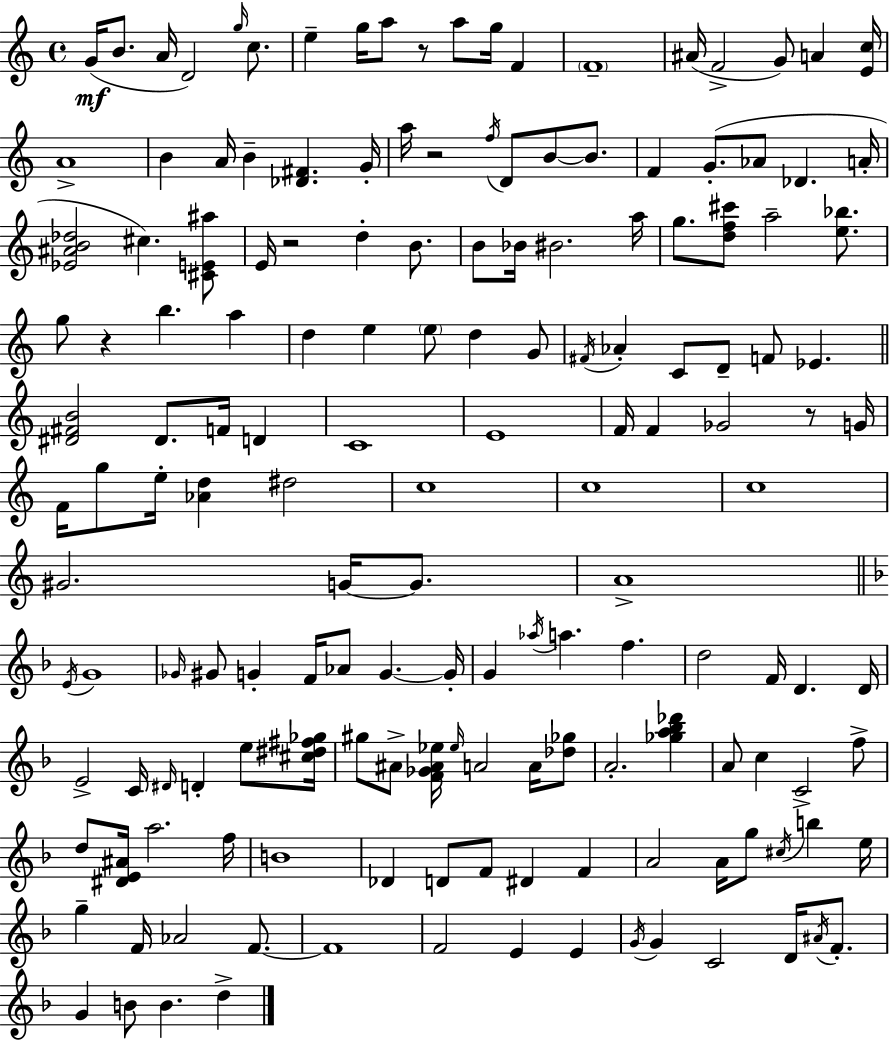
X:1
T:
M:C
L:1/8
K:Am
(!mf!G/2 B3/2 A/2 D4) {g/2} c3/2 | !tenuto!e2 g/2 a z a g/2 F2 | !tenuto!F8 | (^A/2 !accent!F4 G) =A2 [Ec]/2 |
!accent!A8 | B2 A/2 !tenuto!B2 [_D^F]3 .G/2 | a/2 z4 {/f/2} D B- B3/2 | F2 (.G3/2 _A _D3 .=A/2 |
[_E^AB_d]4 ^c3) [^C=E^a] | E/2 z4 .d2 B3/2 | B _B/2 ^B6 a/2 | g3/2 [df^c'] !tenuto!a4 [e_b]3/2 |
g z2 b3 a2 | d2 e2 e d2 G | {/^F/2} ._A2 C !tenuto!D =F _E3 ||
K:C
[^D^FB]4 ^D3/2 =F/2 =D2 | C8 | E8 | F/2 F2 _G4 z =G/2 |
F/2 g .e/2 [_Ad]2 ^d4 | c8 | c8 | c8 |
^G6 =G/2- =G3/2 | !accent!A8 ||
K:Dm
{/E/2} G8 | {_G/2} ^G .=G2 F/2 _A =G3- .=G/2 | G2 {/_a/2} =a3 f3 | d4 F/2 D3 D/2 |
!accent!E4 C/2 {^D/2} .=D2 e [^c^d^f_g]/2 | ^g !accent!^A [F_G^A_e]/2 {_e/2} =A4 =A/2 [_d_g] | .A6 [_gab_d']2 | A c2 !accent!C4 !accent!f |
d [^DE^A]/2 =a6 f/2 | =B8 | _D2 =D F ^D2 F2 | A4 A/2 g {/^c/2} =b2 e/2 |
!tenuto!g2 F/2 _A4 F3/2- | F8 | F4 E2 E2 | {/G/2} G2 C4 D/2 {/^A/2} .F3/2 |
G2 =B =B3 !accent!d2 |]